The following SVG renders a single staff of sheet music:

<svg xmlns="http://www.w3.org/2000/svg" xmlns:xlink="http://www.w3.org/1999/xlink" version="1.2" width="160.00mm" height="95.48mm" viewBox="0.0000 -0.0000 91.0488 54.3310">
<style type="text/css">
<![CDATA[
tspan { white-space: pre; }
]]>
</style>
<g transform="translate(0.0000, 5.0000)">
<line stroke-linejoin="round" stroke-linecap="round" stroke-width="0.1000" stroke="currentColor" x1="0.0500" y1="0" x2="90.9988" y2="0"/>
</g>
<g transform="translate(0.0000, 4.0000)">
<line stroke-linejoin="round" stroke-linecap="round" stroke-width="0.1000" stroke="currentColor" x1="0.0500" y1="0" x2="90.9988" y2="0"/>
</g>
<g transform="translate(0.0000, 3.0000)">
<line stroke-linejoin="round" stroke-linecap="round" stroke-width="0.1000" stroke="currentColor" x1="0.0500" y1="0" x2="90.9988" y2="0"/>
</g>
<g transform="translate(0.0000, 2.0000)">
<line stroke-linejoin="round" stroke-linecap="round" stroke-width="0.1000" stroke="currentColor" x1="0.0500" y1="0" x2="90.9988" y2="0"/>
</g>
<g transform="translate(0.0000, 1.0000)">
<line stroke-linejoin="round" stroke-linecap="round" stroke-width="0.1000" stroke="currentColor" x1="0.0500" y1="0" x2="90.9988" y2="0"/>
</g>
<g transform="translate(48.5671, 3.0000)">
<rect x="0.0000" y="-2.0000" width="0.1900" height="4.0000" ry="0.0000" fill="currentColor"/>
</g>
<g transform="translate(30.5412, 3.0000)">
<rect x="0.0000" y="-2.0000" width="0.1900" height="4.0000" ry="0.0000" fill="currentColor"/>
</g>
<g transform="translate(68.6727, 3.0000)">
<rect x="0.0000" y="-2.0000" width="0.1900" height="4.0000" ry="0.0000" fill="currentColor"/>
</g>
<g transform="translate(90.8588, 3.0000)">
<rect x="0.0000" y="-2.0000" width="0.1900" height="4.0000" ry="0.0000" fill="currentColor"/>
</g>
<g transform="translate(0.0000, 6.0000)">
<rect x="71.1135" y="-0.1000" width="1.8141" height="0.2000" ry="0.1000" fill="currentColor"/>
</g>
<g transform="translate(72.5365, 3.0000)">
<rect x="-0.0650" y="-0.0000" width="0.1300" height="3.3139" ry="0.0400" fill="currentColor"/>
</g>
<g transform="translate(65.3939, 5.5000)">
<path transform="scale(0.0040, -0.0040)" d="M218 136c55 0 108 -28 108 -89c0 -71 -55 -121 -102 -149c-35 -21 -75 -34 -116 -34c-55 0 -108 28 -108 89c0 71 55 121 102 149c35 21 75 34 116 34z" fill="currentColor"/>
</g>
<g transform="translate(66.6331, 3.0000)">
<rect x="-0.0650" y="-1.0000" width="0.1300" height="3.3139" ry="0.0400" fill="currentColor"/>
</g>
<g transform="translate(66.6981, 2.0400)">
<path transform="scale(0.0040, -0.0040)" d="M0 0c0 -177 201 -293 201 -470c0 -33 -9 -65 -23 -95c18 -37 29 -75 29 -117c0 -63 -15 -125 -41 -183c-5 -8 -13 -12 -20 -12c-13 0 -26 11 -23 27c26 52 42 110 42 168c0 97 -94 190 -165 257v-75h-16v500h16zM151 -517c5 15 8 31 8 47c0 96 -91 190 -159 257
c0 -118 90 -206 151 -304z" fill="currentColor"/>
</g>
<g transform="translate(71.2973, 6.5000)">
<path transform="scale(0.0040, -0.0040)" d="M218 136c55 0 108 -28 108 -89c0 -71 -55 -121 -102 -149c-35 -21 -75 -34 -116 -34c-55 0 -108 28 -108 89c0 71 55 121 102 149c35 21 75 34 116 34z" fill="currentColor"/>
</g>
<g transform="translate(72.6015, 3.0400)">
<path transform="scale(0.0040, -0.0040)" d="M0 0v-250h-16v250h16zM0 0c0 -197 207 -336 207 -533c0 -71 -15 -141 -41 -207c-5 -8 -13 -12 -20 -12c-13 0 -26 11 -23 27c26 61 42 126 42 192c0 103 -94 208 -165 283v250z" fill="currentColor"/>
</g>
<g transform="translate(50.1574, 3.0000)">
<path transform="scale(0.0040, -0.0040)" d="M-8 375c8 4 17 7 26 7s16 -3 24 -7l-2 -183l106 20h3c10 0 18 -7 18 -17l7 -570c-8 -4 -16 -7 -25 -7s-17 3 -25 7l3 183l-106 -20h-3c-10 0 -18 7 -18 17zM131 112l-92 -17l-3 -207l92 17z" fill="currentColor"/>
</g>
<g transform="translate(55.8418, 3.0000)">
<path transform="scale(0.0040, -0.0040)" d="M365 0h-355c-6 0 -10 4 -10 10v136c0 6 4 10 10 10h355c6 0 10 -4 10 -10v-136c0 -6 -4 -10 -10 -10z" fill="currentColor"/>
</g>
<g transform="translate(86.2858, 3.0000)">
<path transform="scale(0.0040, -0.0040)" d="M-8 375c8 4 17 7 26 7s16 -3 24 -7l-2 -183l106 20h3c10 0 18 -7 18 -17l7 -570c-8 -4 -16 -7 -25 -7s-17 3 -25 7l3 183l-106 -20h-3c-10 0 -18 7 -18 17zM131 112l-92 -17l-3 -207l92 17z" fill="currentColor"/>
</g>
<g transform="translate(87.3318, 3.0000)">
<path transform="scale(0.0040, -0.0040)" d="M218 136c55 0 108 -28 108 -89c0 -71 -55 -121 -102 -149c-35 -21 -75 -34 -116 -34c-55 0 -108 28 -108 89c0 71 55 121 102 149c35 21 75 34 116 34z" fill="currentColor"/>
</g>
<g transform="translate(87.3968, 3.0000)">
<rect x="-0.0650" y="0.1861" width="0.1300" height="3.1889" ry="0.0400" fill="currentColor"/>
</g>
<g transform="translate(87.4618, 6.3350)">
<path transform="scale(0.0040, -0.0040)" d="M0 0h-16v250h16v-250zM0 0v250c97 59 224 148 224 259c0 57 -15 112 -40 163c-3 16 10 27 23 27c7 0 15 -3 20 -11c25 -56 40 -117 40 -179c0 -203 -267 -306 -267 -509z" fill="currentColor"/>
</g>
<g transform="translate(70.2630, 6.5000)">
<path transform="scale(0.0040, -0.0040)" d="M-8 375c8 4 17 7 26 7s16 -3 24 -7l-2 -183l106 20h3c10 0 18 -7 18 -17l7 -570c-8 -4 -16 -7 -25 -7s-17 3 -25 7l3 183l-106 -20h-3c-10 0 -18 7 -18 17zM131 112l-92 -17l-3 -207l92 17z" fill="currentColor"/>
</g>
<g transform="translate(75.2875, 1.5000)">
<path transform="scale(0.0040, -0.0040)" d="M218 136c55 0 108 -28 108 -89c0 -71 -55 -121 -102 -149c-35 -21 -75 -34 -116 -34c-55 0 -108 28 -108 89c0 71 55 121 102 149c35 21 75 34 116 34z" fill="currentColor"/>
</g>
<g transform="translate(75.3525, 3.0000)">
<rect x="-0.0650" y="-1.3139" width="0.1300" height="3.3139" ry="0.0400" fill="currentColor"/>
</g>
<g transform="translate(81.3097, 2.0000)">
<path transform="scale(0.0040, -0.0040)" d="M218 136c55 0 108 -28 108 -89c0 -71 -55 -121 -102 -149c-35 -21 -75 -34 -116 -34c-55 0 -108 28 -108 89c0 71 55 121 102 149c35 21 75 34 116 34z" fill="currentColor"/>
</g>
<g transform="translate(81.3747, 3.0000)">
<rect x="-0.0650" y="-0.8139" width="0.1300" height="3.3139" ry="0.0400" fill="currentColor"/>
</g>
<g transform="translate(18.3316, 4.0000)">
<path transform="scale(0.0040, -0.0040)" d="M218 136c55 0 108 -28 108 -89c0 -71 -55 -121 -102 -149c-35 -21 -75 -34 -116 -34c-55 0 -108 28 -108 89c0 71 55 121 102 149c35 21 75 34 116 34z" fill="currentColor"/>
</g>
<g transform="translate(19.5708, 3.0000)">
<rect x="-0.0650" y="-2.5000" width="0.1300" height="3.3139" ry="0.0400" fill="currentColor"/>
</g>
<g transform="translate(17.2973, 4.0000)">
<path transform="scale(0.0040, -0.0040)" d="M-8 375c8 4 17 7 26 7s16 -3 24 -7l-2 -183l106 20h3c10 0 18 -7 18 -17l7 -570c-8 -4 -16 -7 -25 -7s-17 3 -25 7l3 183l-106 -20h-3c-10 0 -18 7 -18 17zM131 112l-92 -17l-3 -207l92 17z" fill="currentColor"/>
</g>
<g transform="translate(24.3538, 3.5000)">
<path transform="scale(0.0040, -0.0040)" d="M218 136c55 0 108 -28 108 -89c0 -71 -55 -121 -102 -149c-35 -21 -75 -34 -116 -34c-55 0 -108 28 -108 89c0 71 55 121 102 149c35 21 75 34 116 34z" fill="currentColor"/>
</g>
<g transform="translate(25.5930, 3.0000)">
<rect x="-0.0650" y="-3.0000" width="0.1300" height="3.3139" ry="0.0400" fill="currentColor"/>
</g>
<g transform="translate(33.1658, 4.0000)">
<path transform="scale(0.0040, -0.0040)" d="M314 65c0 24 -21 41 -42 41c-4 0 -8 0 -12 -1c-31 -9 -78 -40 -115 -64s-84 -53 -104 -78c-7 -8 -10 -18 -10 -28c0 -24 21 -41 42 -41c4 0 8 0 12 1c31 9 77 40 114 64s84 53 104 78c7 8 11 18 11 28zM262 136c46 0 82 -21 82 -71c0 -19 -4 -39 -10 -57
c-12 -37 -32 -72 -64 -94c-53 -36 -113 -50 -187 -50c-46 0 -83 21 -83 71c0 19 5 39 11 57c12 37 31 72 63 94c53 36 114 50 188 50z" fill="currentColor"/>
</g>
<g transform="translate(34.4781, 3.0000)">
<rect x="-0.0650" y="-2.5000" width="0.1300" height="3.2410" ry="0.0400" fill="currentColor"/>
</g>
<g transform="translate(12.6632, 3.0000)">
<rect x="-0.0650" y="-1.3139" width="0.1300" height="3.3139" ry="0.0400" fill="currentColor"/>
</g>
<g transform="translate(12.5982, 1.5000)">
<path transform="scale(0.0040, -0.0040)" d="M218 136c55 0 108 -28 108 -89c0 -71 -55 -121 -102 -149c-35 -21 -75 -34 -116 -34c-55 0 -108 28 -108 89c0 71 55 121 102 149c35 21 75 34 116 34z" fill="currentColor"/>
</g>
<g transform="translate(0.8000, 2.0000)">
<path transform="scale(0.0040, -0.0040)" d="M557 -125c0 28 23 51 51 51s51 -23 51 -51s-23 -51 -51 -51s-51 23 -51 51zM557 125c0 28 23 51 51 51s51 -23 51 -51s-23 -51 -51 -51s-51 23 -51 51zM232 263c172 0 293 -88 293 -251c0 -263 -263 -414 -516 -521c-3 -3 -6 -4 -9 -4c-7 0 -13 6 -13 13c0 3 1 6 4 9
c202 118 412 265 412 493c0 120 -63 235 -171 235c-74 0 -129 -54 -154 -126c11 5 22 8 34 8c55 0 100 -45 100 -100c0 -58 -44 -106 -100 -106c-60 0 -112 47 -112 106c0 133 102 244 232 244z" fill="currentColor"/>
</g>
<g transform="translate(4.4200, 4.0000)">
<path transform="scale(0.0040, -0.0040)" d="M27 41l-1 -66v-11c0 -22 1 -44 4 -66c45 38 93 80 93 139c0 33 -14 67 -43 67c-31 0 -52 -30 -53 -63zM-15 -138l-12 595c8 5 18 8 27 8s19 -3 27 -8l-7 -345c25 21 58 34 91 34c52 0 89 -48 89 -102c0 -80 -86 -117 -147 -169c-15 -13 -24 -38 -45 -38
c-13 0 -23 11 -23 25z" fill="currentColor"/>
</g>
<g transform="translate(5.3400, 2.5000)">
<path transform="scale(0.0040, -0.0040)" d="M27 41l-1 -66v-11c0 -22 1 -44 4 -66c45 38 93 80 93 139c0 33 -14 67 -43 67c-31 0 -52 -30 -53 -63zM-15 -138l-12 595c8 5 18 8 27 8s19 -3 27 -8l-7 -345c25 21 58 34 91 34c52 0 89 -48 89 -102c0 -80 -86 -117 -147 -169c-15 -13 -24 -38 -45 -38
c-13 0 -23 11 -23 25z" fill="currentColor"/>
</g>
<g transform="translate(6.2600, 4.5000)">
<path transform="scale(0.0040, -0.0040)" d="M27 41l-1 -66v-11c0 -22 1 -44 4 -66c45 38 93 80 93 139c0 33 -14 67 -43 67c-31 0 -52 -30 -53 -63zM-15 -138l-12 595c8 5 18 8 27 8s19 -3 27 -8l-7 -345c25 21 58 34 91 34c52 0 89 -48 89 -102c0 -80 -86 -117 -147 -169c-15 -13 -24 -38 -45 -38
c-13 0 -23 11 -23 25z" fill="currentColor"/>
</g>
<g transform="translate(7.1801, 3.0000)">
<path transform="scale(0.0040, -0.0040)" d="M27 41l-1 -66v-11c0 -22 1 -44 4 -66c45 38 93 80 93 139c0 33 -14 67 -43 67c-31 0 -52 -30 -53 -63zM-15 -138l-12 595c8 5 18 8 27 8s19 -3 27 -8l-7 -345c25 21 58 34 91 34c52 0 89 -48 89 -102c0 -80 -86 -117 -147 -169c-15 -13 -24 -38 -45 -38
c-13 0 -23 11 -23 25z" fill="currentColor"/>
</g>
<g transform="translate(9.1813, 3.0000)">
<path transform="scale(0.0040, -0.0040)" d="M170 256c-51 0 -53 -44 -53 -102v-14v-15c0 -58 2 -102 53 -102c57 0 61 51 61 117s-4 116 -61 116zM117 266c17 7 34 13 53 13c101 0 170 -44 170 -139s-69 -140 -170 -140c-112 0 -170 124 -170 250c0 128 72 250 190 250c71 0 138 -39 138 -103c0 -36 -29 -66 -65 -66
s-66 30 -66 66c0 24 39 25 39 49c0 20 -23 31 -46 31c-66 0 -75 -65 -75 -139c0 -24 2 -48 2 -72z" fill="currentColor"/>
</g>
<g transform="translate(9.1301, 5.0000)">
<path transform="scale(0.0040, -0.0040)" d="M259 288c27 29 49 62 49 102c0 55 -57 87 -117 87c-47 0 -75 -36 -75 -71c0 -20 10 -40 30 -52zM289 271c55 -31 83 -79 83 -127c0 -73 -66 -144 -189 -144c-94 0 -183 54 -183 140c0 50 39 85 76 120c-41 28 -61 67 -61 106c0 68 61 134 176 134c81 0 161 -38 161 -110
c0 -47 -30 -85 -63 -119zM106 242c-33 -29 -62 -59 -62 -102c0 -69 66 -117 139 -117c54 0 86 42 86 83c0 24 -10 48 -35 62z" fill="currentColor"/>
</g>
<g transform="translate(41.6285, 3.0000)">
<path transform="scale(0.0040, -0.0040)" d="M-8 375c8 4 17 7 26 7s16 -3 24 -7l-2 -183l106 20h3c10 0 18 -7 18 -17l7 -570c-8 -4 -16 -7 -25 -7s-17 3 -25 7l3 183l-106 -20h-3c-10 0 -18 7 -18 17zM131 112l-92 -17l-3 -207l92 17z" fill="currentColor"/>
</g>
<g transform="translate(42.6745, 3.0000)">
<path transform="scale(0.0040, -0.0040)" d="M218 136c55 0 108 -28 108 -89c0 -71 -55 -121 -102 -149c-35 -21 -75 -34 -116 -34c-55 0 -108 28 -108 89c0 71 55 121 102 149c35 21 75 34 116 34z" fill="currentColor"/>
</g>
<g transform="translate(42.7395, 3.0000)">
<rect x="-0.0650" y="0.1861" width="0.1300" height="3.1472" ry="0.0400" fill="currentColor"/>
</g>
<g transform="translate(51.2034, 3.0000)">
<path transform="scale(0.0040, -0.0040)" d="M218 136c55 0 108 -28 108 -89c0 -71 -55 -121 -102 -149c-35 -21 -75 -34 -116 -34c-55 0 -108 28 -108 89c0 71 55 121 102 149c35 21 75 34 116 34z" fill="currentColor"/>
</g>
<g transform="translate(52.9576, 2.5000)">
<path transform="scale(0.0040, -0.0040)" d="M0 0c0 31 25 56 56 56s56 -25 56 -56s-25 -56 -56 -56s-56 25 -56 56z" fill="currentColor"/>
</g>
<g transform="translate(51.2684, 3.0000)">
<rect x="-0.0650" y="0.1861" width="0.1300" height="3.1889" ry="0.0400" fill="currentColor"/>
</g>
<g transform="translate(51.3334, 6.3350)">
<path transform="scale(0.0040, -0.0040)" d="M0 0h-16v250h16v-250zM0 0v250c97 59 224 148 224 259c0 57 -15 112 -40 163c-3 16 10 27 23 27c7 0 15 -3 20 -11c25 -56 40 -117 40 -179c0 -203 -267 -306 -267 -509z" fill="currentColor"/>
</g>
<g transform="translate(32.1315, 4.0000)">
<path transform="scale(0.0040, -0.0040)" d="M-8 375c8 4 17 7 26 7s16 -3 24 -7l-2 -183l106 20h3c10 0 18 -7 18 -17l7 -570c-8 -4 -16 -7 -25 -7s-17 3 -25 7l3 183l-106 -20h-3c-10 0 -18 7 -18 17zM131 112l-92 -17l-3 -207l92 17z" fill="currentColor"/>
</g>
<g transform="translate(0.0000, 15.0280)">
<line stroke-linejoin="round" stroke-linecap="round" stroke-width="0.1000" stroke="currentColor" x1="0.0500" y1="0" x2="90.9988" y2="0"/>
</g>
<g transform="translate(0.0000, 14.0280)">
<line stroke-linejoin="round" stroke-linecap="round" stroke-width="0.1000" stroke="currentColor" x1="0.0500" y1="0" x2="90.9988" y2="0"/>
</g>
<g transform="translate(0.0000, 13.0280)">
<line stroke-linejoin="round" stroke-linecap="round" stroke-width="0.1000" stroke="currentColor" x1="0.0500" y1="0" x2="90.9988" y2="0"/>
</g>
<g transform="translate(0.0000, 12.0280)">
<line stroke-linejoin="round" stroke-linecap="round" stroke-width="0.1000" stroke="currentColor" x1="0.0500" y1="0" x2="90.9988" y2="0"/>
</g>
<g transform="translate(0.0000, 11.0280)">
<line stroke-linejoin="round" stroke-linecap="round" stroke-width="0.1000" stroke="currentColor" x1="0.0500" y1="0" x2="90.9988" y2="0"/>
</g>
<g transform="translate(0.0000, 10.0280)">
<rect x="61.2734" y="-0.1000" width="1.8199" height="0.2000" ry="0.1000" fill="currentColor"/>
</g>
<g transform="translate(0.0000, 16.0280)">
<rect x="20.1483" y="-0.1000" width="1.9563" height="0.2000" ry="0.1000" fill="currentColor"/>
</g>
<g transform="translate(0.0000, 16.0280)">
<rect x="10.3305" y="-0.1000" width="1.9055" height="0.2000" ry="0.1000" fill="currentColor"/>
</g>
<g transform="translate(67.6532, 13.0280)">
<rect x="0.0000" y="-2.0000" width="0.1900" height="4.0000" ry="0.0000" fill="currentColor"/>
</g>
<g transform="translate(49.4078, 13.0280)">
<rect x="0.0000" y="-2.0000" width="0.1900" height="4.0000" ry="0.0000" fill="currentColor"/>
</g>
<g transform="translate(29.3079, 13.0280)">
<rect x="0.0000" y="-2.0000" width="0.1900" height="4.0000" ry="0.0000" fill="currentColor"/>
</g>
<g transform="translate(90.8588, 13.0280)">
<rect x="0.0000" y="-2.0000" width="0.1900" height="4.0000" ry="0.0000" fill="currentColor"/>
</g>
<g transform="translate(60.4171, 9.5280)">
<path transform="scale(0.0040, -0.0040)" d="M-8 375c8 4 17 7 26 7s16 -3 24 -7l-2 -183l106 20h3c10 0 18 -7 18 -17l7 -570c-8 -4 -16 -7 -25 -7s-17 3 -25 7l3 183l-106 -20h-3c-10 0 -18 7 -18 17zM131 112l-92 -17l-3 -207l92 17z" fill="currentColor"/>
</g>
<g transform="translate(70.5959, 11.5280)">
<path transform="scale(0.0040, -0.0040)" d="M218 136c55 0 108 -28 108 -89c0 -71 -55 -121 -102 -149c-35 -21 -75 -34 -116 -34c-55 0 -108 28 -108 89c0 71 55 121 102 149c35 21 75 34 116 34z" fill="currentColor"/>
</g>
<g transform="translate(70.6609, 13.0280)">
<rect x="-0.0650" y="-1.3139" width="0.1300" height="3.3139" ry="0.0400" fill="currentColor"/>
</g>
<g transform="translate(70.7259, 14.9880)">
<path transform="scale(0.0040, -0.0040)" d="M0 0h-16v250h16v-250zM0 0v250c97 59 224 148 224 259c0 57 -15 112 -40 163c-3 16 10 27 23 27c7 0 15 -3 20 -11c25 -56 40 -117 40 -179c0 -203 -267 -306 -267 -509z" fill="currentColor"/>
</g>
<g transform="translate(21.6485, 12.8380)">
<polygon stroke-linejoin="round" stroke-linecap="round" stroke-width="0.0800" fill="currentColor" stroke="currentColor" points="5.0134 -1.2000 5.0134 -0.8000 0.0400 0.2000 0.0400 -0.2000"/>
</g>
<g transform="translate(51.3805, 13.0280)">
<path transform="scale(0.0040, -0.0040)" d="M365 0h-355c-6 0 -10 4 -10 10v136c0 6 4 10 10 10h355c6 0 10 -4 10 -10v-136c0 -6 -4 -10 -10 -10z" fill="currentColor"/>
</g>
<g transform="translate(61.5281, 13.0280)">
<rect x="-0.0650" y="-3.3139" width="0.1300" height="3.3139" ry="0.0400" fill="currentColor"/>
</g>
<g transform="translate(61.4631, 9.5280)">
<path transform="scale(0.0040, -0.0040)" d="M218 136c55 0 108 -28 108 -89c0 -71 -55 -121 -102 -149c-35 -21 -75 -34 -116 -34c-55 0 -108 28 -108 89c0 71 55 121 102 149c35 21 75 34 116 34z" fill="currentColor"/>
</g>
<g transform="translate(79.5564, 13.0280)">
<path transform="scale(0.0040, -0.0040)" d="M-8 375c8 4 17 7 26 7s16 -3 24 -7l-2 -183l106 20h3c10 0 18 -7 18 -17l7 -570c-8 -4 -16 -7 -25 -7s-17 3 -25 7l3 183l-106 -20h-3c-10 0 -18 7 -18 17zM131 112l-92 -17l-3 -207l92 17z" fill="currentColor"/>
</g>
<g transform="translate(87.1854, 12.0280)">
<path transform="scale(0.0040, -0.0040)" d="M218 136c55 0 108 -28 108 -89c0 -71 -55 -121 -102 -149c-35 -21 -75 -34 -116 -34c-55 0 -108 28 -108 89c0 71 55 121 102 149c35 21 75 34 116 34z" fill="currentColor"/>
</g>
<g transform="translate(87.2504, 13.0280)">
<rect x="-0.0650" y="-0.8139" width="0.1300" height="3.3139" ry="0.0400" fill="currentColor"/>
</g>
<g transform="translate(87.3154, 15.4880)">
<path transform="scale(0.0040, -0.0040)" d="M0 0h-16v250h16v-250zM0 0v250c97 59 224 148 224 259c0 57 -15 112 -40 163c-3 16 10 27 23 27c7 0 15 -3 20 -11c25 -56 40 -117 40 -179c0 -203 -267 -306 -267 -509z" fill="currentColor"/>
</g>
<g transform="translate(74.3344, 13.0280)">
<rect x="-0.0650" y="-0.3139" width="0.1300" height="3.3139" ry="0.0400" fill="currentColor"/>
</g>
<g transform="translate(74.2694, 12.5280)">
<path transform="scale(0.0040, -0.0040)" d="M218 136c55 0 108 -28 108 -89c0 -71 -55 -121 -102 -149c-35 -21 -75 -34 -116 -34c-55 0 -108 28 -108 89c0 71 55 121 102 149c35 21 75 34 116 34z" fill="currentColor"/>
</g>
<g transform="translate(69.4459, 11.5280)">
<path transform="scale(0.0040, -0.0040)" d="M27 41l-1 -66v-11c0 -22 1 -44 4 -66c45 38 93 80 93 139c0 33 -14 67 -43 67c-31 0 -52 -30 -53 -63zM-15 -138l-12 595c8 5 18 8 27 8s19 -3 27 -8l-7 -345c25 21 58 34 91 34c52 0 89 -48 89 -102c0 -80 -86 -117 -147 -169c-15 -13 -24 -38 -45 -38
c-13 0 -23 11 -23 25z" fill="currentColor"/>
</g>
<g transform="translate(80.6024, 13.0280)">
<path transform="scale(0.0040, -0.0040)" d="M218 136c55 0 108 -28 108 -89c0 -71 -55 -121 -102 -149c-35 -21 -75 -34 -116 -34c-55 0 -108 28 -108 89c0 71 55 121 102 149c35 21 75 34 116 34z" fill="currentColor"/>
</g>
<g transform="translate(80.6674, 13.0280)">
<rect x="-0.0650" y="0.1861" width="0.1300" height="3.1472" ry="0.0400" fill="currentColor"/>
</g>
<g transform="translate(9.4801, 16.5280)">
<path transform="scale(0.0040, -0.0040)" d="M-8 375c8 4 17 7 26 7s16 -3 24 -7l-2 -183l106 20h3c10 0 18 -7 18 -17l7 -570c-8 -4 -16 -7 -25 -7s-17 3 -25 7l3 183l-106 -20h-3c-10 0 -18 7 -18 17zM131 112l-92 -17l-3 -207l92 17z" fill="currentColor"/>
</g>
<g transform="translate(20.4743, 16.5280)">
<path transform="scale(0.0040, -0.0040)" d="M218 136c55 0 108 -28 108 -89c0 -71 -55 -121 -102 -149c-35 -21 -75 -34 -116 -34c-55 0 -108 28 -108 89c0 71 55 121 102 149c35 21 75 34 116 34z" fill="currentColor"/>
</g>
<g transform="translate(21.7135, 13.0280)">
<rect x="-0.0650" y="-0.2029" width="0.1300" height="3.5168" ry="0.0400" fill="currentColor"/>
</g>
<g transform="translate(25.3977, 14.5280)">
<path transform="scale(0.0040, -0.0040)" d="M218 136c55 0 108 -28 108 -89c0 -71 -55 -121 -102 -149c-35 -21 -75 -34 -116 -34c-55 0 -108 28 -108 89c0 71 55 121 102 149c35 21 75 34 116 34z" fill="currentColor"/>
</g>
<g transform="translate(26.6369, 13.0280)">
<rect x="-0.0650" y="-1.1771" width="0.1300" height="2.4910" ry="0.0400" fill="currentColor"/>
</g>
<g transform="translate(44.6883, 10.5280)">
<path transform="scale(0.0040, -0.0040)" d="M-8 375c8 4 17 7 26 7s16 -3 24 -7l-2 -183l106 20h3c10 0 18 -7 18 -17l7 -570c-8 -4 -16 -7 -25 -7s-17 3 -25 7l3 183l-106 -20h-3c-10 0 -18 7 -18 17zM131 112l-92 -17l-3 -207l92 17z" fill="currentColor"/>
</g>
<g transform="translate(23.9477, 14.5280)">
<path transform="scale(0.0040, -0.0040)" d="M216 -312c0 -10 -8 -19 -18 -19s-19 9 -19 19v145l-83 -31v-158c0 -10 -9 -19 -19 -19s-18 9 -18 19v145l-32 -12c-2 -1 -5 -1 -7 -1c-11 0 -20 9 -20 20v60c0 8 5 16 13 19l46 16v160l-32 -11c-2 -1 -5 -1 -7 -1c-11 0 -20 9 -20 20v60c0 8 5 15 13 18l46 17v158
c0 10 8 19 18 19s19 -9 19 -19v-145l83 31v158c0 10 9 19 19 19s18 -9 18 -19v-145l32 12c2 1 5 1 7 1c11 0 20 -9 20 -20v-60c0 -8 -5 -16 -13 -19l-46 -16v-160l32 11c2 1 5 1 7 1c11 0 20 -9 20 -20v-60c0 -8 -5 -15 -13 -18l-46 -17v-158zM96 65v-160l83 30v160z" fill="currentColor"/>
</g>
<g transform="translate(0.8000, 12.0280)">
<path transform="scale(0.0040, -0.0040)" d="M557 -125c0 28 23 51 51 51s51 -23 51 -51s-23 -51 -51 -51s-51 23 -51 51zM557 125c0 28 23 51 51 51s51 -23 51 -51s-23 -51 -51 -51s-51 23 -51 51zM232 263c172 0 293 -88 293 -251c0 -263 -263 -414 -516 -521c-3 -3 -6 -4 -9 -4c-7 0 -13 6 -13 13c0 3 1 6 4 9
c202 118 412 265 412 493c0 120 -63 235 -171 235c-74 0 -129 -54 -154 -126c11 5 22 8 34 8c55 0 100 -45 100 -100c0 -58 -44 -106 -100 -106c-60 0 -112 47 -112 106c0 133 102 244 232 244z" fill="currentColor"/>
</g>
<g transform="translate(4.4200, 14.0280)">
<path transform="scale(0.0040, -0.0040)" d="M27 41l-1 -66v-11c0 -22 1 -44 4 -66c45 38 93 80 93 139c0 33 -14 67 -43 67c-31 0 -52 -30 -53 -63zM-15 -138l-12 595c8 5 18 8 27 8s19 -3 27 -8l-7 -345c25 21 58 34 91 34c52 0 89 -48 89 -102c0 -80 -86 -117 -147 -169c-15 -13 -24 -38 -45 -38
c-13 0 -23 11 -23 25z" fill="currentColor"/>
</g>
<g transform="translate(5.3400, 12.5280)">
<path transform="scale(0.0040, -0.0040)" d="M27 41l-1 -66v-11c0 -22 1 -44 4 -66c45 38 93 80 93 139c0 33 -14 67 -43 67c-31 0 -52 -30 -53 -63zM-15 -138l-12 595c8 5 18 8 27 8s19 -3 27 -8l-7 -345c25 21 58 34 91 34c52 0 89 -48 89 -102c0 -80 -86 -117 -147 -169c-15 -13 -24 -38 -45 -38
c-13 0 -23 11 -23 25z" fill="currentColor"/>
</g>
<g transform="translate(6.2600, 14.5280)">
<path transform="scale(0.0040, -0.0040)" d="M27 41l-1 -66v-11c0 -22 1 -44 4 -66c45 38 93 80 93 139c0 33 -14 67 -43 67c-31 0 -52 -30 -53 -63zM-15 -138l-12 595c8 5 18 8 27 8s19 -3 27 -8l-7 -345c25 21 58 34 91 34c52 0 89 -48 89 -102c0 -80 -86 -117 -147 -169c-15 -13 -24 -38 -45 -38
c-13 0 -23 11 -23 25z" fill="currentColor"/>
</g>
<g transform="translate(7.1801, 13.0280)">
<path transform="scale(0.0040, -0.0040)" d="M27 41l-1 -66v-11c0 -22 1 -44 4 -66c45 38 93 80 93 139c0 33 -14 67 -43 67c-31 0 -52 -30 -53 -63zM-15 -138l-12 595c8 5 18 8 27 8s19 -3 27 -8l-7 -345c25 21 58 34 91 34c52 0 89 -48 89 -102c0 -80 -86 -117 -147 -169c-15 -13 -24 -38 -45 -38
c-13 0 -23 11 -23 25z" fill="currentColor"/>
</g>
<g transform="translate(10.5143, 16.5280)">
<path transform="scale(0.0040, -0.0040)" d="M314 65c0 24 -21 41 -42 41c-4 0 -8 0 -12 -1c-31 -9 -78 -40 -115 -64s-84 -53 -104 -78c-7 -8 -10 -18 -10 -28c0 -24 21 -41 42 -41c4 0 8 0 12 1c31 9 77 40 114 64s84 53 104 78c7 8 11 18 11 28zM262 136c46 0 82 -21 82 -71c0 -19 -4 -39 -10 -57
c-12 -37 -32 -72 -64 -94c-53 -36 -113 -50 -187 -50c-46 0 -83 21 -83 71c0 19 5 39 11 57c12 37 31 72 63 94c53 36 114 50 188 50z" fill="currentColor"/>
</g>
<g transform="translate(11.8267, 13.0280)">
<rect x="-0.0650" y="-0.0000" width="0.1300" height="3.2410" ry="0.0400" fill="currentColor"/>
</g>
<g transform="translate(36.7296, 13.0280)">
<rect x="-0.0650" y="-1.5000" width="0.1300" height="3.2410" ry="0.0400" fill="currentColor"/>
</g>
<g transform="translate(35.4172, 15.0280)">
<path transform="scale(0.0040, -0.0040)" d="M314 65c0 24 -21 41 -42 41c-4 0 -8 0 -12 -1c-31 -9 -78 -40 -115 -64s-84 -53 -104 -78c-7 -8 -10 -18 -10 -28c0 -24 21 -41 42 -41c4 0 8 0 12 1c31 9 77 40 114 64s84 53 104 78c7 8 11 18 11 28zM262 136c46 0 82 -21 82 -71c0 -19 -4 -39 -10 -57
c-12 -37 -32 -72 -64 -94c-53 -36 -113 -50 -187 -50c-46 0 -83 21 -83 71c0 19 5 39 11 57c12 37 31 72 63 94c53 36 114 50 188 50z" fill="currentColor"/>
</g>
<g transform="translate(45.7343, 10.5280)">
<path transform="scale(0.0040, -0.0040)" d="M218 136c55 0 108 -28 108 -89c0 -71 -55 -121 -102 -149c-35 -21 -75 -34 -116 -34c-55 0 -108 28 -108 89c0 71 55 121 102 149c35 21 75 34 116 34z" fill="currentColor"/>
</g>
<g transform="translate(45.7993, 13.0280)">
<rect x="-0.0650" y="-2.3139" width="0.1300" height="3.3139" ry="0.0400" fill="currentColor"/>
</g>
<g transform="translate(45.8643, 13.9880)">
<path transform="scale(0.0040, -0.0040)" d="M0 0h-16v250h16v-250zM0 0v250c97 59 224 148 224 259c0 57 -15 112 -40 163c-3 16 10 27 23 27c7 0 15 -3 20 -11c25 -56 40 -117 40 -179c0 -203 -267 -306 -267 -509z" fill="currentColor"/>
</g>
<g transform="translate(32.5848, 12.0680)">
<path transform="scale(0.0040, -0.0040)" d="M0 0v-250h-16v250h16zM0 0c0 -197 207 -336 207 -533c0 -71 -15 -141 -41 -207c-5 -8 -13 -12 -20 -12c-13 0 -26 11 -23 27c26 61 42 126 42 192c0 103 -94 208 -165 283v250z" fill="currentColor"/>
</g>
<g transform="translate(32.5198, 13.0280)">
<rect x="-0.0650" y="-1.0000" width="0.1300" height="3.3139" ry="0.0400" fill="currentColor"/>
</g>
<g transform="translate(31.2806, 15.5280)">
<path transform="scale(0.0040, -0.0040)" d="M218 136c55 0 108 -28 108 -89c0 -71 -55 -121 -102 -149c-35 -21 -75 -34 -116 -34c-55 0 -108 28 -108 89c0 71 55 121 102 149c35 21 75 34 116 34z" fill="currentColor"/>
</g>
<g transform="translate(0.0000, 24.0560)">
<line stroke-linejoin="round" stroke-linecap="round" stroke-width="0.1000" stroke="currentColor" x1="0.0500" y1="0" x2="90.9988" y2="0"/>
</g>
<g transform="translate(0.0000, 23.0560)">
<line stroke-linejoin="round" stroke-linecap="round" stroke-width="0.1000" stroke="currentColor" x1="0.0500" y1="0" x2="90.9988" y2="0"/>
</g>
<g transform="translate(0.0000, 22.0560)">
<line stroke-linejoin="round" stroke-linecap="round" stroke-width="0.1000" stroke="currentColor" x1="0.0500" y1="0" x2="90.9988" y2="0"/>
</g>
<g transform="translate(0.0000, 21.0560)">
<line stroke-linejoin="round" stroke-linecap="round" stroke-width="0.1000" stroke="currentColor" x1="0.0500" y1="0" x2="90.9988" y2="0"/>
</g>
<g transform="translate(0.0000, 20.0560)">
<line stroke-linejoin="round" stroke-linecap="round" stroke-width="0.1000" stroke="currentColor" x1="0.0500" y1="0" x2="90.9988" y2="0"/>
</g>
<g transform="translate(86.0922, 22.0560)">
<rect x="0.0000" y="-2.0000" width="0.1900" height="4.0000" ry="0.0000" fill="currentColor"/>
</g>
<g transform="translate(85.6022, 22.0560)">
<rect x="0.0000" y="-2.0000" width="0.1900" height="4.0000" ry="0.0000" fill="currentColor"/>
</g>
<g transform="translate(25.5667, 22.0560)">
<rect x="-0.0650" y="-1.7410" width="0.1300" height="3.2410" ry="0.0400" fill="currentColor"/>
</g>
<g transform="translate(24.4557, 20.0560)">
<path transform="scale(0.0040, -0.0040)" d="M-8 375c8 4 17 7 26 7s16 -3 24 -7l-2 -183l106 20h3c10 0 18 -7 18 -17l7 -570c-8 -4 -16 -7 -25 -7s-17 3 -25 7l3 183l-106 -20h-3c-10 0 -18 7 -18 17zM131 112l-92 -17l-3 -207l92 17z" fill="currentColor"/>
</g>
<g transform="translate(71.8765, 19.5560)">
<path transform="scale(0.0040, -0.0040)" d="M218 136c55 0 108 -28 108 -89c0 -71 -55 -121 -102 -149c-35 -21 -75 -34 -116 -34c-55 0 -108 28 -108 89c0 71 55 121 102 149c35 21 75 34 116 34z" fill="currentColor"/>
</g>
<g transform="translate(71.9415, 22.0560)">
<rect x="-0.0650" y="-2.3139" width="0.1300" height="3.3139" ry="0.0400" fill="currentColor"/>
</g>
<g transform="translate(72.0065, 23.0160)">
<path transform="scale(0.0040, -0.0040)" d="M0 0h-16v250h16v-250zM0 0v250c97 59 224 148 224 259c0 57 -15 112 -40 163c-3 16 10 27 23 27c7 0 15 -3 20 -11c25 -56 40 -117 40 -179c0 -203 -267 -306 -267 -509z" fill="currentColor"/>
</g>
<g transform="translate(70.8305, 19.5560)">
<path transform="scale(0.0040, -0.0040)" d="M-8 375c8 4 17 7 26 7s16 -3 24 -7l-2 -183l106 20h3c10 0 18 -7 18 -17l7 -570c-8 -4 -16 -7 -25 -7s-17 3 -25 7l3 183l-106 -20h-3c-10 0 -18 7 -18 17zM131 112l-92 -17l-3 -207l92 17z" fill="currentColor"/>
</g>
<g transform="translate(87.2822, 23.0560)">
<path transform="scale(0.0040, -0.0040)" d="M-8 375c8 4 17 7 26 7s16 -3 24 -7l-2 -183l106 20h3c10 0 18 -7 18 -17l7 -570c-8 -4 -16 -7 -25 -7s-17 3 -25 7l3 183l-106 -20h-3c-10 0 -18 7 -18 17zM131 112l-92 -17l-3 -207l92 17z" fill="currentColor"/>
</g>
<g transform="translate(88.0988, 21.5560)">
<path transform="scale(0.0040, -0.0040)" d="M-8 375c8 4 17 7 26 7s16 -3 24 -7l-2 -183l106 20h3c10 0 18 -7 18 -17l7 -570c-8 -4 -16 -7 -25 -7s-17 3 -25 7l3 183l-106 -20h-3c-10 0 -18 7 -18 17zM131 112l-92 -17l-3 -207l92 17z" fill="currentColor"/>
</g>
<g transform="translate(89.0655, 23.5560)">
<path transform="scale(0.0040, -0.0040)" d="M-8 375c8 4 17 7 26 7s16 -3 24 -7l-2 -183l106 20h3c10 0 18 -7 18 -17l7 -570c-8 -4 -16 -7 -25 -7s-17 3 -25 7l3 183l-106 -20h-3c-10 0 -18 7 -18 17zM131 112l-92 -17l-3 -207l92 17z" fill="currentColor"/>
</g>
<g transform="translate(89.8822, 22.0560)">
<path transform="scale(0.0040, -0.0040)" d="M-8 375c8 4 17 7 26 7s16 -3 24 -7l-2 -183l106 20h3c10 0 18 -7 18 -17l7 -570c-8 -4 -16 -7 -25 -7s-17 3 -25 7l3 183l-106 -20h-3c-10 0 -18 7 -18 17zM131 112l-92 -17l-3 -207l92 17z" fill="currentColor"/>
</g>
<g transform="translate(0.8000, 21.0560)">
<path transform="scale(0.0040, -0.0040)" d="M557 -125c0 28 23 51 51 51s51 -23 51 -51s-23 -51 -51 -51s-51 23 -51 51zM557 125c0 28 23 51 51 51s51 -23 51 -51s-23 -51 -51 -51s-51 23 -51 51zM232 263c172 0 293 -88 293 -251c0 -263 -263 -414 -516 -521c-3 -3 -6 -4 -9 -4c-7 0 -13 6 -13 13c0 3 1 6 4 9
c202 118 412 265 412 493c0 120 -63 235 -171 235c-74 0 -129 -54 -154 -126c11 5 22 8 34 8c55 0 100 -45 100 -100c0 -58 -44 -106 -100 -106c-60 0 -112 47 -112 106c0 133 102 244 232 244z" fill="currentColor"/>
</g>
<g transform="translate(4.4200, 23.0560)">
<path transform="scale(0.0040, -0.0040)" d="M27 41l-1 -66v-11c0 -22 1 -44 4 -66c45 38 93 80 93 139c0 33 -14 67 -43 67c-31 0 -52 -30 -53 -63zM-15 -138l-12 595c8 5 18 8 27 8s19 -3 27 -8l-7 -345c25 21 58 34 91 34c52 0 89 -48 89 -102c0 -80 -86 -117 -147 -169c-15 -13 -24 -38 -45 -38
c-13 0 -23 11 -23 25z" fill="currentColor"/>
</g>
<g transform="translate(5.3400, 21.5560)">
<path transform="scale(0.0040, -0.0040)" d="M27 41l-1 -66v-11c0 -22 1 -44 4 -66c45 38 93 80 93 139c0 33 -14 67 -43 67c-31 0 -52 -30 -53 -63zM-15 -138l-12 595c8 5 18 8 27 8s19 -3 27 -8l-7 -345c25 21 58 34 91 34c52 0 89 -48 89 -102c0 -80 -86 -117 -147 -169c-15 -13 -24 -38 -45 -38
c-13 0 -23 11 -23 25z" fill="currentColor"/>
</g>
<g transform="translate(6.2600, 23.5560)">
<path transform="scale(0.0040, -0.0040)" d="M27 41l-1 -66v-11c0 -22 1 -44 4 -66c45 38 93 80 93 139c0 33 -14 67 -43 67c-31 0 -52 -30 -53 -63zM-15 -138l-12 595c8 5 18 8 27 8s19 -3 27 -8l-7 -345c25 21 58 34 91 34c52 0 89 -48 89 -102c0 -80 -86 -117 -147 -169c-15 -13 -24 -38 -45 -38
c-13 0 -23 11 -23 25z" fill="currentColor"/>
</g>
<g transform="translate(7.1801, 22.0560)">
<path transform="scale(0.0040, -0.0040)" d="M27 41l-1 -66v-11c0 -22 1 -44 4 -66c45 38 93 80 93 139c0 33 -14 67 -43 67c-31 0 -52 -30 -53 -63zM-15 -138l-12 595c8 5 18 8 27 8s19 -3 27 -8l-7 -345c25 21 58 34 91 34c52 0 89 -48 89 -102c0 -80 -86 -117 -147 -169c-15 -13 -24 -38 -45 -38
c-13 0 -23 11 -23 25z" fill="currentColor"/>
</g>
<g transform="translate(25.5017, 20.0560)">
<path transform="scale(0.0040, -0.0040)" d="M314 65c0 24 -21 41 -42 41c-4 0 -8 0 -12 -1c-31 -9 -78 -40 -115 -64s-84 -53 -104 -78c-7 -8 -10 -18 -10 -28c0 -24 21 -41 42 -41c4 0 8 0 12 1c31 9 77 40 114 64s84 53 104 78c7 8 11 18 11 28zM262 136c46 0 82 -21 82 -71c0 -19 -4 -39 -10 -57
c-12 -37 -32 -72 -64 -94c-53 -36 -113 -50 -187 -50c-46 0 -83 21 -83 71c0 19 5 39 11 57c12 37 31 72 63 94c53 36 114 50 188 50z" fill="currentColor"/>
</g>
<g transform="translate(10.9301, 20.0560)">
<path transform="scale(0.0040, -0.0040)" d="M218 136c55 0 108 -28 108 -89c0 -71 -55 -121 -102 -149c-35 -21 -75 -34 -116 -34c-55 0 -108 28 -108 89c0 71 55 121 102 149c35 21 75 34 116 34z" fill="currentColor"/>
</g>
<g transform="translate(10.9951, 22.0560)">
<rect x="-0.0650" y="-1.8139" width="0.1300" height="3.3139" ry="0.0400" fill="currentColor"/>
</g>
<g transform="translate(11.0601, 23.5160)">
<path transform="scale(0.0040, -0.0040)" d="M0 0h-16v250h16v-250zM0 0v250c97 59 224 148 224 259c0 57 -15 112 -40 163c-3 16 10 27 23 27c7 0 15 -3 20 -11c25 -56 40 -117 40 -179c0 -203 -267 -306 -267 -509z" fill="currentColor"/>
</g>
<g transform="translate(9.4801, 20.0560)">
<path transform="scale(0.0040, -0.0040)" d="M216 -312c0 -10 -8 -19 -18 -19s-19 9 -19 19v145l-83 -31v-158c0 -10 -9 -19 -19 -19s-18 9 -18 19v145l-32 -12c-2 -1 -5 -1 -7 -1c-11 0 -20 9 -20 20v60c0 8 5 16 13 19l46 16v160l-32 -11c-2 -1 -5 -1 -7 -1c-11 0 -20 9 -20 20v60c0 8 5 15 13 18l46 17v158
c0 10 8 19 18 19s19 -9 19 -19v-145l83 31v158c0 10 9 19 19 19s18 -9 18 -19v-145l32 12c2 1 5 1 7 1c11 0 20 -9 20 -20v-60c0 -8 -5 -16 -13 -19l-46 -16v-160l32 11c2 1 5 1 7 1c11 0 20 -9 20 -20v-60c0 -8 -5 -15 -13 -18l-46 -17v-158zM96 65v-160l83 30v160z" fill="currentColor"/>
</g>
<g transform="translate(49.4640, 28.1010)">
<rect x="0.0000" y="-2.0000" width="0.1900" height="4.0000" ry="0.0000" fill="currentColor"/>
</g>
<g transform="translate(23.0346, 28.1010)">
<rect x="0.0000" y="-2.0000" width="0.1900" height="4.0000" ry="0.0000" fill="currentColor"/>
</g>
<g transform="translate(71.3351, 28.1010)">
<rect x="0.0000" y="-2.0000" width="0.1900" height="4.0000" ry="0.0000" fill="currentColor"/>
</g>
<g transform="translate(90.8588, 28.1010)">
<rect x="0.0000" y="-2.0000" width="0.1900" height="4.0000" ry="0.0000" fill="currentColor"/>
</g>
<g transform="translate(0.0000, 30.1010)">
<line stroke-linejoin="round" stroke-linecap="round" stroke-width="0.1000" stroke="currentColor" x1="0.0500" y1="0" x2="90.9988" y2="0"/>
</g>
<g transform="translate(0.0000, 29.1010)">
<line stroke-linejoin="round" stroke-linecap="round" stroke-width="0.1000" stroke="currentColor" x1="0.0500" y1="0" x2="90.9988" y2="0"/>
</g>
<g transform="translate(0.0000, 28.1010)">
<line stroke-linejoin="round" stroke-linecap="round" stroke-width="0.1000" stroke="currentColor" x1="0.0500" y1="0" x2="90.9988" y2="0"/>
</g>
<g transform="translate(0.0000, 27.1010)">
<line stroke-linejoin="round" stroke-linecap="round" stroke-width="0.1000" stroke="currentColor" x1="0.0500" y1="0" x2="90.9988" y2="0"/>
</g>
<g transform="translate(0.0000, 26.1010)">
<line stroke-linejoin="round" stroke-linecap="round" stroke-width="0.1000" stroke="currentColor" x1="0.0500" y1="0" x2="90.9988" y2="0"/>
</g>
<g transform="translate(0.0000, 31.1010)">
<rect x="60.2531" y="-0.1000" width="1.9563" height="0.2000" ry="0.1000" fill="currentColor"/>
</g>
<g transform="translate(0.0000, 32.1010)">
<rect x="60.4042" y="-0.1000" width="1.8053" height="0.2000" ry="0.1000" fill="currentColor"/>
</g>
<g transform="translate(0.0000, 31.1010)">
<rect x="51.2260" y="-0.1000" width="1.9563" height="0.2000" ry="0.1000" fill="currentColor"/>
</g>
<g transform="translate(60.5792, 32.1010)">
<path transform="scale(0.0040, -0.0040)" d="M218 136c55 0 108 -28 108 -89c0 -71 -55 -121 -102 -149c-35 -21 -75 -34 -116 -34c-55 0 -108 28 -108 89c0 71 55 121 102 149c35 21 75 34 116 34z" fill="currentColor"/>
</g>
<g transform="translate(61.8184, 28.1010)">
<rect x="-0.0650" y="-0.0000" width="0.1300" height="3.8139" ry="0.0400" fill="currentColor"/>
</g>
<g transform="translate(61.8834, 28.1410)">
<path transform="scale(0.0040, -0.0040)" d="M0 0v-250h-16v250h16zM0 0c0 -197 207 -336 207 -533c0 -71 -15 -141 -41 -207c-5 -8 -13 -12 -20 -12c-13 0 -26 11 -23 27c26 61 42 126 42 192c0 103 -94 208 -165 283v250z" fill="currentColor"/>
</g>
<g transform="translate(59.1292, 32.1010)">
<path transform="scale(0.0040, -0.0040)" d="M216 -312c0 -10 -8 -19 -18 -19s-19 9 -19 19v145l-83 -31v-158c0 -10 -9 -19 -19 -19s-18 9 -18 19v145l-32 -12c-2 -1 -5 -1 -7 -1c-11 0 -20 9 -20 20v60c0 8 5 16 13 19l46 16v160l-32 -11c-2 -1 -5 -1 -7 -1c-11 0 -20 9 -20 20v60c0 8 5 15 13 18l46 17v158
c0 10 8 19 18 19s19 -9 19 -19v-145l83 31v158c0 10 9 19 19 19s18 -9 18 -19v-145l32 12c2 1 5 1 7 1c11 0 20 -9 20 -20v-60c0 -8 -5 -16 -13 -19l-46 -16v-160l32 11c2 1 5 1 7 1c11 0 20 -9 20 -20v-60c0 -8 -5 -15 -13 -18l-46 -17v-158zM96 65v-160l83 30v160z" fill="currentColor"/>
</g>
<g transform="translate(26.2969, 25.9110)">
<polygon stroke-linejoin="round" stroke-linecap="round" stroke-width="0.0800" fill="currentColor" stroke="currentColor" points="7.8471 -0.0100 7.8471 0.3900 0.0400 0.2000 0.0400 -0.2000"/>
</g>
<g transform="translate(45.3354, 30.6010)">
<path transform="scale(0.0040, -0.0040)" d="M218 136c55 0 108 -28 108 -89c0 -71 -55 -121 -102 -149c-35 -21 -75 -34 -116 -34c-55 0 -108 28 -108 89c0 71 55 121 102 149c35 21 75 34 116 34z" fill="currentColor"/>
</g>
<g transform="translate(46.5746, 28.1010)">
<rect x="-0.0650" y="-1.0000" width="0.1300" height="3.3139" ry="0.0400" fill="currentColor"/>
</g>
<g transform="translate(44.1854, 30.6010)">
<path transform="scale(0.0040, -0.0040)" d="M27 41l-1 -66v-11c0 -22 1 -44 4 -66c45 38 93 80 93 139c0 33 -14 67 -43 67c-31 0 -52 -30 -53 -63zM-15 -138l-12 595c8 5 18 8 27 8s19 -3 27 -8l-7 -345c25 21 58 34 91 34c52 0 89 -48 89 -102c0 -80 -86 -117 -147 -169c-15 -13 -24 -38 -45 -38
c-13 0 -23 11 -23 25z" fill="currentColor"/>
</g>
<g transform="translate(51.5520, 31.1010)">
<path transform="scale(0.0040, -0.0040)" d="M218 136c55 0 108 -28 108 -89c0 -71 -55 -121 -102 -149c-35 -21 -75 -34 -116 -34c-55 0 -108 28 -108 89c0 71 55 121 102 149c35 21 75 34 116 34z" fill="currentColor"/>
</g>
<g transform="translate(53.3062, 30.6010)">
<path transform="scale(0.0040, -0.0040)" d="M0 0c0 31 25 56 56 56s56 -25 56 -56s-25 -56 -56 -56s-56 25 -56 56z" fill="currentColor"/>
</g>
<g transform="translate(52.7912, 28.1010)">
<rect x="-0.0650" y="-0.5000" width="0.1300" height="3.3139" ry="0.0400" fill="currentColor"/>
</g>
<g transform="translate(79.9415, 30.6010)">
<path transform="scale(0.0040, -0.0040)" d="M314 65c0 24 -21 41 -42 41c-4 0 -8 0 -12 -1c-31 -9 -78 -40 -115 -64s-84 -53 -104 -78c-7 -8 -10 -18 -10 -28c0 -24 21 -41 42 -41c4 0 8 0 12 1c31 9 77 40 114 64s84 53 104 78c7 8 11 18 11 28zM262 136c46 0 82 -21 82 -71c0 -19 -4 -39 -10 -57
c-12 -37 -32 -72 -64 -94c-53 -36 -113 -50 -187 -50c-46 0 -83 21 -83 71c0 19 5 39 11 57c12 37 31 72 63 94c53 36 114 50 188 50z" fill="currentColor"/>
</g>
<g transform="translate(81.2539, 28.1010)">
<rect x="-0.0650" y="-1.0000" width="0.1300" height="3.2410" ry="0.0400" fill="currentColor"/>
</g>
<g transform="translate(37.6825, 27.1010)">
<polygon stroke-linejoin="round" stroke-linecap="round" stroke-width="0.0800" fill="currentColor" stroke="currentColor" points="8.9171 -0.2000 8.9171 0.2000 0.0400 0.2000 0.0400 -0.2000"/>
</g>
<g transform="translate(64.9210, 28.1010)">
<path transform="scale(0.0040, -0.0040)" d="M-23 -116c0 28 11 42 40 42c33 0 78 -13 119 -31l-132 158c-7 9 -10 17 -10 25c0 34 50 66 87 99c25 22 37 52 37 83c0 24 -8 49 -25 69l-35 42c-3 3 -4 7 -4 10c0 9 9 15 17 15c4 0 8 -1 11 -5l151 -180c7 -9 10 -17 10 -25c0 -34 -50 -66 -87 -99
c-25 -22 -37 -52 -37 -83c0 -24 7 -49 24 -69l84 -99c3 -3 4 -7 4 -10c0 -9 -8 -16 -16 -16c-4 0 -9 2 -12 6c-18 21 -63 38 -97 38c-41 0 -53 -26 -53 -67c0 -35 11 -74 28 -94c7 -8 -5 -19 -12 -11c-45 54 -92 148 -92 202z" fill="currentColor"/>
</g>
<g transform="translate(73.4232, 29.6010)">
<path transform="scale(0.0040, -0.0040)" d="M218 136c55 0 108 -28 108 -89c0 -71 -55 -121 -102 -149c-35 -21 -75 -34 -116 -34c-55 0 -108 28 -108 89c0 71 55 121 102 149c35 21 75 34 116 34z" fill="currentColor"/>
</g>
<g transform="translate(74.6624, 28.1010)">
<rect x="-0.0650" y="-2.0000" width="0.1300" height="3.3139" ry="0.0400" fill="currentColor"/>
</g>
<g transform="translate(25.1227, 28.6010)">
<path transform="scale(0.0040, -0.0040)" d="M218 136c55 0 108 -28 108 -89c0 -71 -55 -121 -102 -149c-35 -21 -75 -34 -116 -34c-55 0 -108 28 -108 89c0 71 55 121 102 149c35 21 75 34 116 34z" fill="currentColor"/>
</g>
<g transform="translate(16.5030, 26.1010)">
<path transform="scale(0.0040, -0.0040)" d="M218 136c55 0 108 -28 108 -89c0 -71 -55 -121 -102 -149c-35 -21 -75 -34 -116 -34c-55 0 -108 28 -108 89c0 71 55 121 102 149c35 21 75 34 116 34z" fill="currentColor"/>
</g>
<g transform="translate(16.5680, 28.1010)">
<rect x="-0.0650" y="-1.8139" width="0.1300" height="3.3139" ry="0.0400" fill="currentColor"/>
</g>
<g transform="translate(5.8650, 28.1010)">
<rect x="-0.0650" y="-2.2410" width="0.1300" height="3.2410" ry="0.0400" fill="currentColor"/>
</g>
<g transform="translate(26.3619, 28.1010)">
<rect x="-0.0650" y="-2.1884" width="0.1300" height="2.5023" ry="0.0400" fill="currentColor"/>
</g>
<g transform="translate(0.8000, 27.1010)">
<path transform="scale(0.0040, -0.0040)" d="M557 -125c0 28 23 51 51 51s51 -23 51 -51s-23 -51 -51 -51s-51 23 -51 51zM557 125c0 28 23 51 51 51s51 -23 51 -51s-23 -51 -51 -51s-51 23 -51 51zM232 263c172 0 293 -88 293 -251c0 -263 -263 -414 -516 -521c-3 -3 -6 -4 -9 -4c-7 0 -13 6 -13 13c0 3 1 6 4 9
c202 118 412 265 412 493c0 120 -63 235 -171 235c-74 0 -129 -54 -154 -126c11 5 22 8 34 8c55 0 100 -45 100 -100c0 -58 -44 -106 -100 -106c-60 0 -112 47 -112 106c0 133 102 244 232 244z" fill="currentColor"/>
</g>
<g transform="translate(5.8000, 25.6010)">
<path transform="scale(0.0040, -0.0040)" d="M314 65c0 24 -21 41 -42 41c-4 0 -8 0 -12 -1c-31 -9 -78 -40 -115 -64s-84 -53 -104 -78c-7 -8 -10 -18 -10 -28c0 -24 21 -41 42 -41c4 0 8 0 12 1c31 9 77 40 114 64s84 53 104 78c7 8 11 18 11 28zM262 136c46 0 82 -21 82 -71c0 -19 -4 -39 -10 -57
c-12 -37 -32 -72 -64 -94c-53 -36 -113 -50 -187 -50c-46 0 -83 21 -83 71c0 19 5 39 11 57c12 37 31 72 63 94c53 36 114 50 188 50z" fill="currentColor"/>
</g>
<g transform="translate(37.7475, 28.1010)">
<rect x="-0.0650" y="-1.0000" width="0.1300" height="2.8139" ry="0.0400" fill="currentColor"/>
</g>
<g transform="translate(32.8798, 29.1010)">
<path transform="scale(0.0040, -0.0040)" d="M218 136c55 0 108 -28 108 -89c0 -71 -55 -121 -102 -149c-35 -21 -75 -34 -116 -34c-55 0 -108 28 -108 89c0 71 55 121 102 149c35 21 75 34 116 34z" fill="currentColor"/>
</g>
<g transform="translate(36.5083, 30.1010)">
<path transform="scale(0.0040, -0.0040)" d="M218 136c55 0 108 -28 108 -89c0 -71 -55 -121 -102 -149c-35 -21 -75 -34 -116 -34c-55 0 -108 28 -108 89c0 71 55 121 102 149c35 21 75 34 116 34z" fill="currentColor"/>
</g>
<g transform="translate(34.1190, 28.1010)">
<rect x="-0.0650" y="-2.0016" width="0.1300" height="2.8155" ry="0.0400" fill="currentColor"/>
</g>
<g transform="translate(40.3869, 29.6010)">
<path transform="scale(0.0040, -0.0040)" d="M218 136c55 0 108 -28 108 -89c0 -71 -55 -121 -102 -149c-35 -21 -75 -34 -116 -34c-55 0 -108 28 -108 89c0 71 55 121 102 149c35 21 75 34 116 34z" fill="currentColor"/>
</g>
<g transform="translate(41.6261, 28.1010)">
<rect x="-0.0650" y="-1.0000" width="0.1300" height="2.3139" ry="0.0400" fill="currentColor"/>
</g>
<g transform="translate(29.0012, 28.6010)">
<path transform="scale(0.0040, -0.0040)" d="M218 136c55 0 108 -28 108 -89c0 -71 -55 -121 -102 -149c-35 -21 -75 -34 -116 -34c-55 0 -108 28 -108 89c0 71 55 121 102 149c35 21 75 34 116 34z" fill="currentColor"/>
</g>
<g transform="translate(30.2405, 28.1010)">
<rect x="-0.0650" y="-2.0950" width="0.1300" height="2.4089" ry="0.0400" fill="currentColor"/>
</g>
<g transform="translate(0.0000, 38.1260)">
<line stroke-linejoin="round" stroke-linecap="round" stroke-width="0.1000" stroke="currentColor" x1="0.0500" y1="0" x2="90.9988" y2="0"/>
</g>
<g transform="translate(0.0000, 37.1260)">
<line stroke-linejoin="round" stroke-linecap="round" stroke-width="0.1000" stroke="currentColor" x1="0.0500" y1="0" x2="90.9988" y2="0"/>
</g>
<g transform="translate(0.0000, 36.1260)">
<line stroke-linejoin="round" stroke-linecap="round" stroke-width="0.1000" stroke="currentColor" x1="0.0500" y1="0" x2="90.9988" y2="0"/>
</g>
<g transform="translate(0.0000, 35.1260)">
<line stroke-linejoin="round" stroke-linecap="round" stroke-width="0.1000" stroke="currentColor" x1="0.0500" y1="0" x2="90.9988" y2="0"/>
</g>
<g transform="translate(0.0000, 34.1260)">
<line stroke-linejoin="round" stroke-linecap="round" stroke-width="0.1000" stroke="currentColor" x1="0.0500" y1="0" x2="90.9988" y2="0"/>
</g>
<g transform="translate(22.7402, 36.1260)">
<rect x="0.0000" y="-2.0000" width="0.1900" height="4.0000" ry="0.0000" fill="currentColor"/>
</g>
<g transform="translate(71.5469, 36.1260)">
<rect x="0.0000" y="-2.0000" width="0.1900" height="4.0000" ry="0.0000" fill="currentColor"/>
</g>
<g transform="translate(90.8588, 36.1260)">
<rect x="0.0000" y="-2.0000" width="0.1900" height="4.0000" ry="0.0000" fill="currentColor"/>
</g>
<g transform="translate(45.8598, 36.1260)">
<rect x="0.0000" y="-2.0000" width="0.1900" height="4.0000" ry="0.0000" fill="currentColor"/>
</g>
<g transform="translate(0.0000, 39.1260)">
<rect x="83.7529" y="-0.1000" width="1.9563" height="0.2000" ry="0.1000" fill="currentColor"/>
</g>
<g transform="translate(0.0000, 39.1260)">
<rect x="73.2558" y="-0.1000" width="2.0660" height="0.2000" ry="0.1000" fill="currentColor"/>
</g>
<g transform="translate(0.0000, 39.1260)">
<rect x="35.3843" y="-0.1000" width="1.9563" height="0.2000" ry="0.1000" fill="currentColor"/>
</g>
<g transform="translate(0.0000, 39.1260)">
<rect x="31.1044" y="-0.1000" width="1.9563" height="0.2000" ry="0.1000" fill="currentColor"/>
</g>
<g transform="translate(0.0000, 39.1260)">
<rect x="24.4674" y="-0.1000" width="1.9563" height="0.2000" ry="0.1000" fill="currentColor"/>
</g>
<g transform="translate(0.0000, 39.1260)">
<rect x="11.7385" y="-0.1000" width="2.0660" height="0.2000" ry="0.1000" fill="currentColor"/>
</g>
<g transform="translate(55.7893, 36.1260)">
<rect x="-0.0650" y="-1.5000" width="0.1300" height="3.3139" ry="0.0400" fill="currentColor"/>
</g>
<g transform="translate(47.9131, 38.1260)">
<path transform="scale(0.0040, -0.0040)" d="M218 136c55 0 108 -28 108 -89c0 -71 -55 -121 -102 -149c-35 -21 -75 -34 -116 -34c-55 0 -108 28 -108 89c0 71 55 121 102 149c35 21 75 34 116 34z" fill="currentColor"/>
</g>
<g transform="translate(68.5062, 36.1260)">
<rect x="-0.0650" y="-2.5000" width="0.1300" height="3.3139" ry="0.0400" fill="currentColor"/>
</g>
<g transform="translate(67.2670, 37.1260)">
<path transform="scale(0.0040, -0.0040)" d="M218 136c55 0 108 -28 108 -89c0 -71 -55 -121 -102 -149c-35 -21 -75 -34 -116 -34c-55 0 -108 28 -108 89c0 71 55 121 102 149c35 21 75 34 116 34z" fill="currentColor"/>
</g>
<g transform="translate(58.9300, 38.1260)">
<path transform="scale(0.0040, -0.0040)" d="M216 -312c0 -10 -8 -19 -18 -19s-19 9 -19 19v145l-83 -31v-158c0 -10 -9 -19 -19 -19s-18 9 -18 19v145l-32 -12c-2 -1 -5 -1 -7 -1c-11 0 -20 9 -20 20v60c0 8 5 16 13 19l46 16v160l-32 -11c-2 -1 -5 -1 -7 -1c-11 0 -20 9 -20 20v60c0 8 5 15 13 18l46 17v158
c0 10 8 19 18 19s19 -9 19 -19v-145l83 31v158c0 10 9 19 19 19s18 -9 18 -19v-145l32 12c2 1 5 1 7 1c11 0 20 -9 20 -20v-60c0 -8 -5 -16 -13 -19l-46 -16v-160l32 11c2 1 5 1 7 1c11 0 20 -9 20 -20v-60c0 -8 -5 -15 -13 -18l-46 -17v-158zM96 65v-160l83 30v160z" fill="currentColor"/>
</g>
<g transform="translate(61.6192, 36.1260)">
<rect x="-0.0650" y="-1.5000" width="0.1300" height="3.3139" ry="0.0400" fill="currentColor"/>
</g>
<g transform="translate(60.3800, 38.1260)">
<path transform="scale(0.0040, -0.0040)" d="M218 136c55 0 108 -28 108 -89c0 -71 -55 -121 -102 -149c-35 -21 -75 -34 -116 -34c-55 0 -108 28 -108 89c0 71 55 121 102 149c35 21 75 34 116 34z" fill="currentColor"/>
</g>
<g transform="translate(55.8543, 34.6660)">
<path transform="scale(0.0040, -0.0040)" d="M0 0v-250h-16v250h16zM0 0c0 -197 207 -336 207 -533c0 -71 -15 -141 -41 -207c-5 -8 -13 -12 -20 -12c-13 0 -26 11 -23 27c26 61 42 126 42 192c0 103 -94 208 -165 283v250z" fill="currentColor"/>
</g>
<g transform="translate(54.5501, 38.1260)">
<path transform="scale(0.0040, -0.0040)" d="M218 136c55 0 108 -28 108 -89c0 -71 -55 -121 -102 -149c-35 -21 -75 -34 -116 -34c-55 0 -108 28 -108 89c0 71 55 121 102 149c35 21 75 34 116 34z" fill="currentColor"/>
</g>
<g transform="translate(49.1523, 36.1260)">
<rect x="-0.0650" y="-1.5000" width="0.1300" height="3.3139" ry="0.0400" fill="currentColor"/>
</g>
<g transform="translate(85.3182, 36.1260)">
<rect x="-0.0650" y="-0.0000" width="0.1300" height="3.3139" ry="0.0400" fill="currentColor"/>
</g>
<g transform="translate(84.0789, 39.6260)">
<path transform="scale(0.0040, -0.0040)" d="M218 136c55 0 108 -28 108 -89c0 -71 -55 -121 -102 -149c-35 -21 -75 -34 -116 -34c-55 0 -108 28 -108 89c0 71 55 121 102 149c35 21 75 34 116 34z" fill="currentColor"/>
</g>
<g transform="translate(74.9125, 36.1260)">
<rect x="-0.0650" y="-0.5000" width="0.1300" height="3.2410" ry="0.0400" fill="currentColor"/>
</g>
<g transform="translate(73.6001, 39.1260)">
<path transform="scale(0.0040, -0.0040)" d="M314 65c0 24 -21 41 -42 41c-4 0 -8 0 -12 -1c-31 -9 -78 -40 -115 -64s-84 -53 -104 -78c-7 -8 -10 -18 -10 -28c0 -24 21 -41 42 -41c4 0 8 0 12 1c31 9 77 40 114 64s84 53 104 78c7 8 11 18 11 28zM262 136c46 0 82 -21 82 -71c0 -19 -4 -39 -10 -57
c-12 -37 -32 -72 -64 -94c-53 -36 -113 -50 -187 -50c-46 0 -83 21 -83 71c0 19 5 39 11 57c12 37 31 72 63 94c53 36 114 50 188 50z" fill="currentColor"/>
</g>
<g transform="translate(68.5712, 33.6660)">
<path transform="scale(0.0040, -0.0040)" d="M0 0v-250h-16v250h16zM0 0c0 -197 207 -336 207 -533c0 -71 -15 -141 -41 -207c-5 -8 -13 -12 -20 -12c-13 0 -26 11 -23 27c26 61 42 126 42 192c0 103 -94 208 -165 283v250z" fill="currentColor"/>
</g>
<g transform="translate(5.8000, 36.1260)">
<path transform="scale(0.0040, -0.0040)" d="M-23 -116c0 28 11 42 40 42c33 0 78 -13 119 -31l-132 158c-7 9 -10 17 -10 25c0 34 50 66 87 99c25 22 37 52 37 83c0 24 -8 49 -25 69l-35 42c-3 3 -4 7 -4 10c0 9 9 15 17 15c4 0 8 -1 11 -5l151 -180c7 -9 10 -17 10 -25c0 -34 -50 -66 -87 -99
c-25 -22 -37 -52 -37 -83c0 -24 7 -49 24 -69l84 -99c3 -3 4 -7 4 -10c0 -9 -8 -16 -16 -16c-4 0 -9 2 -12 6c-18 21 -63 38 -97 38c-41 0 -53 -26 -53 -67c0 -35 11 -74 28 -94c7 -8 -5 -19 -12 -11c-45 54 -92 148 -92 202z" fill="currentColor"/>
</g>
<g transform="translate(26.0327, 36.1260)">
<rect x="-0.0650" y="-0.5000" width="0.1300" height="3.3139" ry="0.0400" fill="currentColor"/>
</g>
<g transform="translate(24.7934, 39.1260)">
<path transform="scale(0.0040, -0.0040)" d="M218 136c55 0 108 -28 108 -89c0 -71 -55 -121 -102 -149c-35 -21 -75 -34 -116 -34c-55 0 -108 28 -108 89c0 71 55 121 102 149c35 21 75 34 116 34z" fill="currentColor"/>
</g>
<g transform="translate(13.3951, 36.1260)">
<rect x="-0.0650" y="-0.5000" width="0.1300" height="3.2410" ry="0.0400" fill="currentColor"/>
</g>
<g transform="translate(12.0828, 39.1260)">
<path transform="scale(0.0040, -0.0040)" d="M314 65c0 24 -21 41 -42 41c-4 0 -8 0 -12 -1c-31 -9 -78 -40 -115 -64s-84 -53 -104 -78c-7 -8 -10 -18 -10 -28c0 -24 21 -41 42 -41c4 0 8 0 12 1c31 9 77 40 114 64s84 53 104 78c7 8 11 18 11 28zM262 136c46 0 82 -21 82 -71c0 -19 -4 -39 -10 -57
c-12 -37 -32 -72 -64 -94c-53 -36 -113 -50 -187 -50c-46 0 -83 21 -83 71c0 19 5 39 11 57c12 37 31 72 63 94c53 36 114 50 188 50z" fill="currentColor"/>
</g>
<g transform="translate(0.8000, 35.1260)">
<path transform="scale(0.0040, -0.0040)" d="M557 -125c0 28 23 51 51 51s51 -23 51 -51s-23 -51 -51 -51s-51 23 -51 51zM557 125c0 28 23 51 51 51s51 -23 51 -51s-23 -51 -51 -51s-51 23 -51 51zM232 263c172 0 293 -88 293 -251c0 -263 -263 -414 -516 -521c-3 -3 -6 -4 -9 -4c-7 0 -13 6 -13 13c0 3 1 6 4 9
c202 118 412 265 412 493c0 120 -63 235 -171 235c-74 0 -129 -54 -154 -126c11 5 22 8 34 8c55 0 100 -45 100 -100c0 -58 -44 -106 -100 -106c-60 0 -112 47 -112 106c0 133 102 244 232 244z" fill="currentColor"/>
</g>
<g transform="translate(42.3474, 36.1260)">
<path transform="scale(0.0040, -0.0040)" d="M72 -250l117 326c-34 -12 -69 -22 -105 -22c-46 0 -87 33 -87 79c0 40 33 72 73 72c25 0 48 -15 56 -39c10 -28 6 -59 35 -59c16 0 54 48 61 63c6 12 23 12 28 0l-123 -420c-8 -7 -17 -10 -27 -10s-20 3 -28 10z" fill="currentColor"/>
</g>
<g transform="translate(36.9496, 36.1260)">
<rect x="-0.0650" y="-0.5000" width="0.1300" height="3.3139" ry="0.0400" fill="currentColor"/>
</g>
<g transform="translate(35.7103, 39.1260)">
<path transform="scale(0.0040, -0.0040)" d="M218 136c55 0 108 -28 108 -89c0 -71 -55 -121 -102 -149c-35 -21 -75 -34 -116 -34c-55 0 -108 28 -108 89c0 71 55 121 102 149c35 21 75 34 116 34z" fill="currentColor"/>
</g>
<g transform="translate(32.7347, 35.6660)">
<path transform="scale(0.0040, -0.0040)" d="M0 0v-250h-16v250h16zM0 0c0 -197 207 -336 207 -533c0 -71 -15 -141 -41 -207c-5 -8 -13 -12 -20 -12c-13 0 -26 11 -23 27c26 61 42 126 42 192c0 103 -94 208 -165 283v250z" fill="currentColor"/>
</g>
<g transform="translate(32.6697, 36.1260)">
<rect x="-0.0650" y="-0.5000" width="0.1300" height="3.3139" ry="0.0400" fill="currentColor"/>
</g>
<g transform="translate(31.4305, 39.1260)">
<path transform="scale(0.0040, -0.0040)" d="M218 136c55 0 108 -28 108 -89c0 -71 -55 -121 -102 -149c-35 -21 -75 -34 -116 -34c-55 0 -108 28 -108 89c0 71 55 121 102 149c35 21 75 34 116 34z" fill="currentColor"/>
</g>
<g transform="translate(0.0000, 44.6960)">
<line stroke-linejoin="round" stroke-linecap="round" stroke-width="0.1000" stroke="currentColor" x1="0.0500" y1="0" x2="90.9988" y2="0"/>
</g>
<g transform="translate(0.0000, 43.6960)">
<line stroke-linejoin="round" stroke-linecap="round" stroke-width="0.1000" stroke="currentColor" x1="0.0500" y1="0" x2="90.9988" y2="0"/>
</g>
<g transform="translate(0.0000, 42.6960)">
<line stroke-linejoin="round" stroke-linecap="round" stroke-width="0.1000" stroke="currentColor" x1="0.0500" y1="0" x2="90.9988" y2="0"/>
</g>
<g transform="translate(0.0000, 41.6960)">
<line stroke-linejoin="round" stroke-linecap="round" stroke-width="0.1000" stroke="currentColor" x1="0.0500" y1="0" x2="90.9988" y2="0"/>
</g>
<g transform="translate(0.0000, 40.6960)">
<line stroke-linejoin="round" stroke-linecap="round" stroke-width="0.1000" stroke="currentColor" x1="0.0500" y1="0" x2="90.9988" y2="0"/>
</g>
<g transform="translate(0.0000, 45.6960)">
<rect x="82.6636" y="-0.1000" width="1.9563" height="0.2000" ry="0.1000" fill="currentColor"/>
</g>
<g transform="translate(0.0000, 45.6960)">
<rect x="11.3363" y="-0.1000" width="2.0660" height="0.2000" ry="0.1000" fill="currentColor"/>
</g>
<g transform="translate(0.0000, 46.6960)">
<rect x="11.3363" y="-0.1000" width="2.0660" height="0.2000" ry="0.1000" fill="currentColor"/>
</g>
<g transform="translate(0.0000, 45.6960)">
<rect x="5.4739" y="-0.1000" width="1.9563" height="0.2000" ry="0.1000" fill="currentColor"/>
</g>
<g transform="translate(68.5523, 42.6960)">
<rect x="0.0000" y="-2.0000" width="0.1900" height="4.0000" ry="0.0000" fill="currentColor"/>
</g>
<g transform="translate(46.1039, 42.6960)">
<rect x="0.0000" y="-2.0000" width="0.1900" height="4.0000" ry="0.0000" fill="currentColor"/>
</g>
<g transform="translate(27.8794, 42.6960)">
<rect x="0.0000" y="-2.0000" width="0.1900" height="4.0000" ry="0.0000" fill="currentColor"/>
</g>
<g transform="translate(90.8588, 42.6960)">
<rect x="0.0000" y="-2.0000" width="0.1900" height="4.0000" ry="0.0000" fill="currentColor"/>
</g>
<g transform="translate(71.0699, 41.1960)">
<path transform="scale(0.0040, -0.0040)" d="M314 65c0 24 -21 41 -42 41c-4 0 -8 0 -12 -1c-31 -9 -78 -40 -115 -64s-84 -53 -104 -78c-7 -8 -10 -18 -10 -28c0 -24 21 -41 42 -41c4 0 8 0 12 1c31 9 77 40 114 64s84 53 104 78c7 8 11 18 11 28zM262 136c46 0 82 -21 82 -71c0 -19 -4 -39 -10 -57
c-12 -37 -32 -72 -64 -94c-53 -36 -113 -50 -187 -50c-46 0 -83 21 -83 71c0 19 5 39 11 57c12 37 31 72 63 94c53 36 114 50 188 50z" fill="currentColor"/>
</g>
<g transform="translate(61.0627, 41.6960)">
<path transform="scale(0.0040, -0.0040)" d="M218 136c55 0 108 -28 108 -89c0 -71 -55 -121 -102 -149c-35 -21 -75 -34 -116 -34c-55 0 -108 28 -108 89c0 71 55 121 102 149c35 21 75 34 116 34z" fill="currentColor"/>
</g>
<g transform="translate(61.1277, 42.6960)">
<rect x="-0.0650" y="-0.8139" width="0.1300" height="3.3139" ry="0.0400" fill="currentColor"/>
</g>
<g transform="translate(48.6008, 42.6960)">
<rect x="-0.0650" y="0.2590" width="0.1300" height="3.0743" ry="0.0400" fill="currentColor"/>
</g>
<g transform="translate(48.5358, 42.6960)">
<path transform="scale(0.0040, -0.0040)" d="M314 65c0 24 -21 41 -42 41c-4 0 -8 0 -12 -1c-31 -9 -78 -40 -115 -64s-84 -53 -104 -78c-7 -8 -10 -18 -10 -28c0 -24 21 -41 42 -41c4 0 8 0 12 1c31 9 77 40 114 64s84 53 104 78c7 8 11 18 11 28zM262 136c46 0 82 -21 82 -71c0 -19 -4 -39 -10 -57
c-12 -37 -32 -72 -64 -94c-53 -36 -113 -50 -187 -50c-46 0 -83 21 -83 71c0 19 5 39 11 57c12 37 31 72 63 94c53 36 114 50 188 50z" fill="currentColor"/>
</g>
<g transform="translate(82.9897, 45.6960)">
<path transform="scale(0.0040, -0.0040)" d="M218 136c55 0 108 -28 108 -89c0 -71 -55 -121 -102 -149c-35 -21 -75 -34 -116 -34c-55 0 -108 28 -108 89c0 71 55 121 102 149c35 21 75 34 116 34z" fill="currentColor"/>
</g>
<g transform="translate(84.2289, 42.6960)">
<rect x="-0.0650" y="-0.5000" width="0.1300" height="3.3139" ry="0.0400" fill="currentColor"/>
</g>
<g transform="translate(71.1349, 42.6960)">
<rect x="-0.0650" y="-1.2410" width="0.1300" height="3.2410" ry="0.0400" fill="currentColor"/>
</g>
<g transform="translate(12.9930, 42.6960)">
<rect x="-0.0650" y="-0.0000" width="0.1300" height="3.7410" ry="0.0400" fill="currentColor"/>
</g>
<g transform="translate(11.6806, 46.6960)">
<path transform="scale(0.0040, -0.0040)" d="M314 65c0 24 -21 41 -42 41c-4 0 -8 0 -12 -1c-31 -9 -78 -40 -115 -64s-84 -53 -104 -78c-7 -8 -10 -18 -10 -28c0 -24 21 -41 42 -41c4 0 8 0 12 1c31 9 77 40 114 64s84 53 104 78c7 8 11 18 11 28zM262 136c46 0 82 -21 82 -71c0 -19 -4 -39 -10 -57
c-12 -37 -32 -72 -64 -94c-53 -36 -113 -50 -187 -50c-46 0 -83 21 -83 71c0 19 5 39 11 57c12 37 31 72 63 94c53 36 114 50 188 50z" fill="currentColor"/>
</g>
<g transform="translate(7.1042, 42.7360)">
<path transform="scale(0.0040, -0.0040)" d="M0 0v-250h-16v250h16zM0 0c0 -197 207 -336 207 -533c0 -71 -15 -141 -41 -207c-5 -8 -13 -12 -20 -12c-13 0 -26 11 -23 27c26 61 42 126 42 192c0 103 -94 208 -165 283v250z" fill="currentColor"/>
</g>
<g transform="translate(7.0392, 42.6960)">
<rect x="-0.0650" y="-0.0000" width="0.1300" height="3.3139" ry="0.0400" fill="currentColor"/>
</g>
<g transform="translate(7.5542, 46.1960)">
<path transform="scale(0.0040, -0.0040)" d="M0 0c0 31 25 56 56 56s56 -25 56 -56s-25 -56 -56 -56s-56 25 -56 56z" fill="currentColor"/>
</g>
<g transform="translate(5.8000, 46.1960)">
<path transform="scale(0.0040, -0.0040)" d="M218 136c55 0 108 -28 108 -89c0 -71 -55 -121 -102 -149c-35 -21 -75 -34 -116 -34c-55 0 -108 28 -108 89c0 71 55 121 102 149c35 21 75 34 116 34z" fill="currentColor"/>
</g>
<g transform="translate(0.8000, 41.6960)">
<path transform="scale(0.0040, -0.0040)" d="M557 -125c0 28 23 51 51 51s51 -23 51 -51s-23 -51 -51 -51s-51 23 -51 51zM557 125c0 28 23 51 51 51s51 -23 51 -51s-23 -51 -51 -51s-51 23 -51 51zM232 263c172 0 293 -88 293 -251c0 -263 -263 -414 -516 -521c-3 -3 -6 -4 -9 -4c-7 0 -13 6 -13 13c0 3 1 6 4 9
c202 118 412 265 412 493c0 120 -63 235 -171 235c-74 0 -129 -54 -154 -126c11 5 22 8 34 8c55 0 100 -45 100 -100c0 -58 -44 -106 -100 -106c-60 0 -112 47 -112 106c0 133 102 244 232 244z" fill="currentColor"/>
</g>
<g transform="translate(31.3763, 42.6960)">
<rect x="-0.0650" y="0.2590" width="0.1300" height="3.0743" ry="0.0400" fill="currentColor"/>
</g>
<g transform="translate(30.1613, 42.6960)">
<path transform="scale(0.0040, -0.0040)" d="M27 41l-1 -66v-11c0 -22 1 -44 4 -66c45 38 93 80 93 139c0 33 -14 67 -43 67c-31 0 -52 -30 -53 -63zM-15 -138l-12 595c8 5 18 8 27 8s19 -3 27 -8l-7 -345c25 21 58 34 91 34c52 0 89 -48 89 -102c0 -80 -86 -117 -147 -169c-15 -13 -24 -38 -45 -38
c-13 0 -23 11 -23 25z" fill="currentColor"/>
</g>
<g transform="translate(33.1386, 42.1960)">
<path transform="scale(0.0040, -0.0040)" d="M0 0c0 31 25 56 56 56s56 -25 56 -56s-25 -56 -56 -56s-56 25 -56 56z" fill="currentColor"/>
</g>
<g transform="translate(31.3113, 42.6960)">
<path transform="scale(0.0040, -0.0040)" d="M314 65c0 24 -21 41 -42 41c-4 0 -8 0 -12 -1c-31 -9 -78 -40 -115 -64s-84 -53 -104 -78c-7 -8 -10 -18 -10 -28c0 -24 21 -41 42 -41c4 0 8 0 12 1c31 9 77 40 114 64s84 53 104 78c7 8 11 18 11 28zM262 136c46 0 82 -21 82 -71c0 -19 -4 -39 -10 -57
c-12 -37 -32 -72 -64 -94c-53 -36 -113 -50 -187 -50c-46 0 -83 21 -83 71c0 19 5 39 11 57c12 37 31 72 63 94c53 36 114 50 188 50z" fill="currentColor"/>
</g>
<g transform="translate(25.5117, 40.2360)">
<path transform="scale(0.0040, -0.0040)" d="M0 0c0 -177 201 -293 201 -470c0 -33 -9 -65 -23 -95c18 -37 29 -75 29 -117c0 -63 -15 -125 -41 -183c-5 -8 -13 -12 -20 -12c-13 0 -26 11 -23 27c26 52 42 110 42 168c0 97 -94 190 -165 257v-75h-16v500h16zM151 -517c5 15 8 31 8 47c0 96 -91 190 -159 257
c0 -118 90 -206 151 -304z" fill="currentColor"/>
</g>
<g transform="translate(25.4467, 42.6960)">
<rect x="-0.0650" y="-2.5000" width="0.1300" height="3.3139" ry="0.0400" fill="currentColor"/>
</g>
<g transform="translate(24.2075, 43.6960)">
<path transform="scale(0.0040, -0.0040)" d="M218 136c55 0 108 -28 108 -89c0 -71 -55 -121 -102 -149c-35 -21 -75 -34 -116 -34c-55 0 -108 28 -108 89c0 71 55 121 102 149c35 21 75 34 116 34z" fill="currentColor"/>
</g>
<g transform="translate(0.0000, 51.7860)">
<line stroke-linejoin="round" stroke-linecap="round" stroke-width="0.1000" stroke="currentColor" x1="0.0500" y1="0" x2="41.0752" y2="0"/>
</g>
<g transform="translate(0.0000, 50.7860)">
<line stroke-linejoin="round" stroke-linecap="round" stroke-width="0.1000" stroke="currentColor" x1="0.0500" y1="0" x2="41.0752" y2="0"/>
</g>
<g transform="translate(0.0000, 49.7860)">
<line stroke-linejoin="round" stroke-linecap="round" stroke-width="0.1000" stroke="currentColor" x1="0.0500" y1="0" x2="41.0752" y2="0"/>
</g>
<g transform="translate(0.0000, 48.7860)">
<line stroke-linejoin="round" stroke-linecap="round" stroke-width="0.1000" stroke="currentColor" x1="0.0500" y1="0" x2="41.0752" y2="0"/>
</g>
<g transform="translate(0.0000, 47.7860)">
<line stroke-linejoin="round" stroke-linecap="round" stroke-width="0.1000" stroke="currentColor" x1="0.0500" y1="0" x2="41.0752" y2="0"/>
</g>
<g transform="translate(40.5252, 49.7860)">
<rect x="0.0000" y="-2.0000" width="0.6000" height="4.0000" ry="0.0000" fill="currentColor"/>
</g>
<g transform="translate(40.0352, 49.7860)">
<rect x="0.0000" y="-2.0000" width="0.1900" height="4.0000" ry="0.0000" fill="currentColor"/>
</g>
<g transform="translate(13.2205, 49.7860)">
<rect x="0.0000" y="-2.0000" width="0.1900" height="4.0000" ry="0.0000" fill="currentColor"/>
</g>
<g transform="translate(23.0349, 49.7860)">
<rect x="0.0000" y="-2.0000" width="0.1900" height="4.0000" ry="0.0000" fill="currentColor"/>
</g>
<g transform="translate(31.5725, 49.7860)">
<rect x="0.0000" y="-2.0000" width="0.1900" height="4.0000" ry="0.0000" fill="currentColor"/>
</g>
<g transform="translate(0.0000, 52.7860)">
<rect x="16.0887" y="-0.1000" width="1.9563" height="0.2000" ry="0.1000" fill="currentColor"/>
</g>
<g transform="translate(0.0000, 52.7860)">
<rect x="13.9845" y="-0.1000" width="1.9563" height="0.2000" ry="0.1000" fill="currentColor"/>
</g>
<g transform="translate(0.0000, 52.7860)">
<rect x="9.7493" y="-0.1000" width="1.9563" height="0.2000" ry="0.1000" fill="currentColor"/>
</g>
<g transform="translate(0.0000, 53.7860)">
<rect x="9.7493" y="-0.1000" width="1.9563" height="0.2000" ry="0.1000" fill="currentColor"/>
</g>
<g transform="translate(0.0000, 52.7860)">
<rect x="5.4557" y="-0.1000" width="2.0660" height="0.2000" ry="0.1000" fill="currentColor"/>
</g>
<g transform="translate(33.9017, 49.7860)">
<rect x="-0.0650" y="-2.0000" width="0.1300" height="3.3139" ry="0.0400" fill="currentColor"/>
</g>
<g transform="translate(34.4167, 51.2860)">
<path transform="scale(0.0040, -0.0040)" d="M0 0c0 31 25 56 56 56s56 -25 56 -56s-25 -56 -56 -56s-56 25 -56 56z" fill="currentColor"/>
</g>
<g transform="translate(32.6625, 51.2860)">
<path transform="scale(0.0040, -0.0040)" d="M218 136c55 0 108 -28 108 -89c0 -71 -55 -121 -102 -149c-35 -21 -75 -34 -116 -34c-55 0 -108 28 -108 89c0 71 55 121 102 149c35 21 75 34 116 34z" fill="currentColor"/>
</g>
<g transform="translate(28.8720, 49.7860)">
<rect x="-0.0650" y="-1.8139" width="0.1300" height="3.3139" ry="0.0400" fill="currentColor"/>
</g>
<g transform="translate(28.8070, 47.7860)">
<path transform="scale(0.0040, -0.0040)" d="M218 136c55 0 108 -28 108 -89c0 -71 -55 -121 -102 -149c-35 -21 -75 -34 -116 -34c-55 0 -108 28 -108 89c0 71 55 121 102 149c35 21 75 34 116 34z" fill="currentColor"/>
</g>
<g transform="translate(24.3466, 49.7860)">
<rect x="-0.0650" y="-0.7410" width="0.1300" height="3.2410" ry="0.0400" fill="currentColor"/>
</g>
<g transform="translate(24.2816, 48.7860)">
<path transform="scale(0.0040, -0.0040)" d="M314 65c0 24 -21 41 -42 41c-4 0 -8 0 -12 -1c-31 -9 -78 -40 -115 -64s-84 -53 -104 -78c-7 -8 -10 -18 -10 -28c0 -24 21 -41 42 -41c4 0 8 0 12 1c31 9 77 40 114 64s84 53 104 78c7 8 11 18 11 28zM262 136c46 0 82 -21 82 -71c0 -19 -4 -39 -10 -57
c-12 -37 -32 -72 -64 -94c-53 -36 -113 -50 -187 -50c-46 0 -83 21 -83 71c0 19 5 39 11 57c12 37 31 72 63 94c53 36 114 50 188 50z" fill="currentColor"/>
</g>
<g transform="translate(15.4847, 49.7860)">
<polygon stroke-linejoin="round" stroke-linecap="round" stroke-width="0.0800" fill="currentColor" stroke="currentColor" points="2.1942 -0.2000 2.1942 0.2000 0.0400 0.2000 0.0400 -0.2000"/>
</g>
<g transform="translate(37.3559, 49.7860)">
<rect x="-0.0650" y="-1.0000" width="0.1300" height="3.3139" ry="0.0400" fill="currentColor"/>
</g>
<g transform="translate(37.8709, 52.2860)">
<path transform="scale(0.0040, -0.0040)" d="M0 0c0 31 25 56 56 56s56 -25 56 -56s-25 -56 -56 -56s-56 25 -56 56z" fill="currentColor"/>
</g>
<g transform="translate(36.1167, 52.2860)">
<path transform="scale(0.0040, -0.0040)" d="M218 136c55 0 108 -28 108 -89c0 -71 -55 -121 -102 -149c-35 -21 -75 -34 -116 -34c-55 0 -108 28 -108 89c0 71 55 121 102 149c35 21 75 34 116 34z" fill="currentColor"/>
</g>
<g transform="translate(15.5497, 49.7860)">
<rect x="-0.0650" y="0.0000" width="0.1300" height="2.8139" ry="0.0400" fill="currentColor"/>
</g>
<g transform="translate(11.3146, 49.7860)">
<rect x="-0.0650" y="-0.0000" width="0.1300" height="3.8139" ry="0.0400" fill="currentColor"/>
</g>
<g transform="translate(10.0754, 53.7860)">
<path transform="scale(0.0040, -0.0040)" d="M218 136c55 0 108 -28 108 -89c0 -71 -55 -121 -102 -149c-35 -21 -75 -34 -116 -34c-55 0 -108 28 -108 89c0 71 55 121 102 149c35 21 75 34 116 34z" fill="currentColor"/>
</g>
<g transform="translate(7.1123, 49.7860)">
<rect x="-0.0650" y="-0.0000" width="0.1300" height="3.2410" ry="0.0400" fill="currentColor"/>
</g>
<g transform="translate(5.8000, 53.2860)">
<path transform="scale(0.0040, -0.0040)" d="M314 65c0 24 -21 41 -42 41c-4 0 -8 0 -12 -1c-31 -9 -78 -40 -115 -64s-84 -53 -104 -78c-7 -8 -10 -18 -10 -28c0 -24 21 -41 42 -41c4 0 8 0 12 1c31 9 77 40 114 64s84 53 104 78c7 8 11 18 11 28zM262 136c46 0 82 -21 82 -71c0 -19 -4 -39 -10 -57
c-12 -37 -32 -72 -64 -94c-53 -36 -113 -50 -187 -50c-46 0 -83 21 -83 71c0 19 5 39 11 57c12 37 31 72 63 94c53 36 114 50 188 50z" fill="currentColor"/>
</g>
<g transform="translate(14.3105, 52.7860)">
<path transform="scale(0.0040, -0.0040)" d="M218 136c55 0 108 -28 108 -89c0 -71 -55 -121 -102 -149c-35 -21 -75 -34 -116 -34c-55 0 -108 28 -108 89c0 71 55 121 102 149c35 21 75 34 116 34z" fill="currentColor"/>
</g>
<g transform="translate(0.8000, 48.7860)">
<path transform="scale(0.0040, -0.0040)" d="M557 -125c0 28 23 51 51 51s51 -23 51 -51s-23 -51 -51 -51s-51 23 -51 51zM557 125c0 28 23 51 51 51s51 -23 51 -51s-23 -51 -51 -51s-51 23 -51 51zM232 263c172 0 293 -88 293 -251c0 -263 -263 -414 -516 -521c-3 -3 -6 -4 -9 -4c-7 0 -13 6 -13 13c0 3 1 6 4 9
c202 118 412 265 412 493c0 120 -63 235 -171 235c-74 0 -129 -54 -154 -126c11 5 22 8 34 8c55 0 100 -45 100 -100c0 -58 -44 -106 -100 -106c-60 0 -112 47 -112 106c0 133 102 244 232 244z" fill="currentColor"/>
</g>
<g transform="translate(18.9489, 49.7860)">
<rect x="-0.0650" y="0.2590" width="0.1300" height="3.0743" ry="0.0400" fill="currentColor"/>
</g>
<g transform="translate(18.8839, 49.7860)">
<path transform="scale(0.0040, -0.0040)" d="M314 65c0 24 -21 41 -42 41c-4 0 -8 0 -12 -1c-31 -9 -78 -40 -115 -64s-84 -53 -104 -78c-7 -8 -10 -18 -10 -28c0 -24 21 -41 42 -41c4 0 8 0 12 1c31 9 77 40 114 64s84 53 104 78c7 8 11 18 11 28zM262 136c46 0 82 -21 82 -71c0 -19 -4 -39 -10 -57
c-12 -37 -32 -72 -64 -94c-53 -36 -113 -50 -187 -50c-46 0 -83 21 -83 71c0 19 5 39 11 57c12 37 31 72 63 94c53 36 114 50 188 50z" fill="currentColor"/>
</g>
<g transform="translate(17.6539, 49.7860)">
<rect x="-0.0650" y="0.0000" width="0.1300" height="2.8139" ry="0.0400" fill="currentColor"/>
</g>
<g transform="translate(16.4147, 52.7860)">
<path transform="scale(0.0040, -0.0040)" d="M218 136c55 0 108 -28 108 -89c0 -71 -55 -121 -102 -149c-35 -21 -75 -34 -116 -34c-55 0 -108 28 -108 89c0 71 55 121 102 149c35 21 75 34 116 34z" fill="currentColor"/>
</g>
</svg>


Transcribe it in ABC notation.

X:1
T:
M:6/8
L:1/8
K:Ab clef=bass
G,2 =B,,2 C,2 | =B,,4 =D,2 | =D,3/2 z4 F,,/2 | =D,, G,2 F,2 =D, |
=D,,4 =D,, ^A,, | F,, G,,4 =B, | z4 =D2 | _G, E,2 =D,2 F, |
^A, =A,4 =B, ||
K:C clef=bass
B,4 A,2 | C, C, B,, G,, A,, _F,, | E,,3 ^C,, z2 | A,,2 F,,4 |
z2 E,,4 | E,,2 E,, E,,2 z | G,,2 G,, ^G,,2 B,, | E,,4 D,,2 |
D,,3/2 C,,4 B,,/2 | _D,6 | D,4 F,2 | G,4 E,,2 |
D,,4 C,,2 | E,, E,, D,4 | F,4 A,2 | A,,3 F,,3 |]